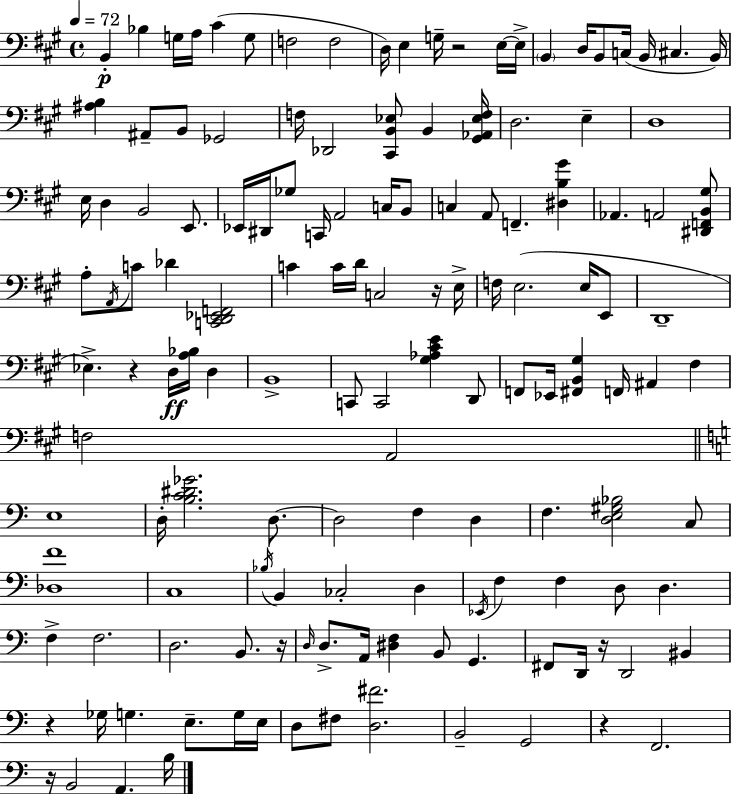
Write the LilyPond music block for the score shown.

{
  \clef bass
  \time 4/4
  \defaultTimeSignature
  \key a \major
  \tempo 4 = 72
  b,4-.\p bes4 g16 a16 cis'4( g8 | f2 f2 | d16) e4 g16-- r2 e16~ e16-> | \parenthesize b,4 d16 b,8 c16( b,16 cis4. b,16) | \break <ais b>4 ais,8-- b,8 ges,2 | f16 des,2 <cis, b, ees>8 b,4 <gis, aes, ees f>16 | d2. e4-- | d1 | \break e16 d4 b,2 e,8. | ees,16 dis,16 ges8 c,16 a,2 c16 b,8 | c4 a,8 f,4.-- <dis b gis'>4 | aes,4. a,2 <dis, f, b, gis>8 | \break a8-. \acciaccatura { a,16 } c'8 des'4 <c, d, ees, f,>2 | c'4 c'16 d'16 c2 r16 e16-> | f16 e2.( e16 e,8 | d,1-- | \break ees4.->) r4 d16\ff <a bes>16 d4 | b,1-> | c,8 c,2 <gis aes cis' e'>4 d,8 | f,8 ees,16 <fis, b, gis>4 f,16 ais,4 fis4 | \break f2 a,2 | \bar "||" \break \key c \major e1 | d16-. <b c' dis' ges'>2. d8.~ | d2 f4 d4 | f4. <d e gis bes>2 c8 | \break <des f'>1 | c1 | \acciaccatura { bes16 } b,4 ces2-. d4 | \acciaccatura { ees,16 } f4 f4 d8 d4. | \break f4-> f2. | d2. b,8. r16 | \grace { d16 } d8.-> a,16 <dis f>4 b,8 g,4. | fis,8 d,16 r16 d,2 bis,4 | \break r4 ges16 g4. e8.-- g16 e16 | d8 fis8 <d fis'>2. | b,2-- g,2 | r4 f,2. | \break r16 b,2 a,4. b16 | \bar "|."
}